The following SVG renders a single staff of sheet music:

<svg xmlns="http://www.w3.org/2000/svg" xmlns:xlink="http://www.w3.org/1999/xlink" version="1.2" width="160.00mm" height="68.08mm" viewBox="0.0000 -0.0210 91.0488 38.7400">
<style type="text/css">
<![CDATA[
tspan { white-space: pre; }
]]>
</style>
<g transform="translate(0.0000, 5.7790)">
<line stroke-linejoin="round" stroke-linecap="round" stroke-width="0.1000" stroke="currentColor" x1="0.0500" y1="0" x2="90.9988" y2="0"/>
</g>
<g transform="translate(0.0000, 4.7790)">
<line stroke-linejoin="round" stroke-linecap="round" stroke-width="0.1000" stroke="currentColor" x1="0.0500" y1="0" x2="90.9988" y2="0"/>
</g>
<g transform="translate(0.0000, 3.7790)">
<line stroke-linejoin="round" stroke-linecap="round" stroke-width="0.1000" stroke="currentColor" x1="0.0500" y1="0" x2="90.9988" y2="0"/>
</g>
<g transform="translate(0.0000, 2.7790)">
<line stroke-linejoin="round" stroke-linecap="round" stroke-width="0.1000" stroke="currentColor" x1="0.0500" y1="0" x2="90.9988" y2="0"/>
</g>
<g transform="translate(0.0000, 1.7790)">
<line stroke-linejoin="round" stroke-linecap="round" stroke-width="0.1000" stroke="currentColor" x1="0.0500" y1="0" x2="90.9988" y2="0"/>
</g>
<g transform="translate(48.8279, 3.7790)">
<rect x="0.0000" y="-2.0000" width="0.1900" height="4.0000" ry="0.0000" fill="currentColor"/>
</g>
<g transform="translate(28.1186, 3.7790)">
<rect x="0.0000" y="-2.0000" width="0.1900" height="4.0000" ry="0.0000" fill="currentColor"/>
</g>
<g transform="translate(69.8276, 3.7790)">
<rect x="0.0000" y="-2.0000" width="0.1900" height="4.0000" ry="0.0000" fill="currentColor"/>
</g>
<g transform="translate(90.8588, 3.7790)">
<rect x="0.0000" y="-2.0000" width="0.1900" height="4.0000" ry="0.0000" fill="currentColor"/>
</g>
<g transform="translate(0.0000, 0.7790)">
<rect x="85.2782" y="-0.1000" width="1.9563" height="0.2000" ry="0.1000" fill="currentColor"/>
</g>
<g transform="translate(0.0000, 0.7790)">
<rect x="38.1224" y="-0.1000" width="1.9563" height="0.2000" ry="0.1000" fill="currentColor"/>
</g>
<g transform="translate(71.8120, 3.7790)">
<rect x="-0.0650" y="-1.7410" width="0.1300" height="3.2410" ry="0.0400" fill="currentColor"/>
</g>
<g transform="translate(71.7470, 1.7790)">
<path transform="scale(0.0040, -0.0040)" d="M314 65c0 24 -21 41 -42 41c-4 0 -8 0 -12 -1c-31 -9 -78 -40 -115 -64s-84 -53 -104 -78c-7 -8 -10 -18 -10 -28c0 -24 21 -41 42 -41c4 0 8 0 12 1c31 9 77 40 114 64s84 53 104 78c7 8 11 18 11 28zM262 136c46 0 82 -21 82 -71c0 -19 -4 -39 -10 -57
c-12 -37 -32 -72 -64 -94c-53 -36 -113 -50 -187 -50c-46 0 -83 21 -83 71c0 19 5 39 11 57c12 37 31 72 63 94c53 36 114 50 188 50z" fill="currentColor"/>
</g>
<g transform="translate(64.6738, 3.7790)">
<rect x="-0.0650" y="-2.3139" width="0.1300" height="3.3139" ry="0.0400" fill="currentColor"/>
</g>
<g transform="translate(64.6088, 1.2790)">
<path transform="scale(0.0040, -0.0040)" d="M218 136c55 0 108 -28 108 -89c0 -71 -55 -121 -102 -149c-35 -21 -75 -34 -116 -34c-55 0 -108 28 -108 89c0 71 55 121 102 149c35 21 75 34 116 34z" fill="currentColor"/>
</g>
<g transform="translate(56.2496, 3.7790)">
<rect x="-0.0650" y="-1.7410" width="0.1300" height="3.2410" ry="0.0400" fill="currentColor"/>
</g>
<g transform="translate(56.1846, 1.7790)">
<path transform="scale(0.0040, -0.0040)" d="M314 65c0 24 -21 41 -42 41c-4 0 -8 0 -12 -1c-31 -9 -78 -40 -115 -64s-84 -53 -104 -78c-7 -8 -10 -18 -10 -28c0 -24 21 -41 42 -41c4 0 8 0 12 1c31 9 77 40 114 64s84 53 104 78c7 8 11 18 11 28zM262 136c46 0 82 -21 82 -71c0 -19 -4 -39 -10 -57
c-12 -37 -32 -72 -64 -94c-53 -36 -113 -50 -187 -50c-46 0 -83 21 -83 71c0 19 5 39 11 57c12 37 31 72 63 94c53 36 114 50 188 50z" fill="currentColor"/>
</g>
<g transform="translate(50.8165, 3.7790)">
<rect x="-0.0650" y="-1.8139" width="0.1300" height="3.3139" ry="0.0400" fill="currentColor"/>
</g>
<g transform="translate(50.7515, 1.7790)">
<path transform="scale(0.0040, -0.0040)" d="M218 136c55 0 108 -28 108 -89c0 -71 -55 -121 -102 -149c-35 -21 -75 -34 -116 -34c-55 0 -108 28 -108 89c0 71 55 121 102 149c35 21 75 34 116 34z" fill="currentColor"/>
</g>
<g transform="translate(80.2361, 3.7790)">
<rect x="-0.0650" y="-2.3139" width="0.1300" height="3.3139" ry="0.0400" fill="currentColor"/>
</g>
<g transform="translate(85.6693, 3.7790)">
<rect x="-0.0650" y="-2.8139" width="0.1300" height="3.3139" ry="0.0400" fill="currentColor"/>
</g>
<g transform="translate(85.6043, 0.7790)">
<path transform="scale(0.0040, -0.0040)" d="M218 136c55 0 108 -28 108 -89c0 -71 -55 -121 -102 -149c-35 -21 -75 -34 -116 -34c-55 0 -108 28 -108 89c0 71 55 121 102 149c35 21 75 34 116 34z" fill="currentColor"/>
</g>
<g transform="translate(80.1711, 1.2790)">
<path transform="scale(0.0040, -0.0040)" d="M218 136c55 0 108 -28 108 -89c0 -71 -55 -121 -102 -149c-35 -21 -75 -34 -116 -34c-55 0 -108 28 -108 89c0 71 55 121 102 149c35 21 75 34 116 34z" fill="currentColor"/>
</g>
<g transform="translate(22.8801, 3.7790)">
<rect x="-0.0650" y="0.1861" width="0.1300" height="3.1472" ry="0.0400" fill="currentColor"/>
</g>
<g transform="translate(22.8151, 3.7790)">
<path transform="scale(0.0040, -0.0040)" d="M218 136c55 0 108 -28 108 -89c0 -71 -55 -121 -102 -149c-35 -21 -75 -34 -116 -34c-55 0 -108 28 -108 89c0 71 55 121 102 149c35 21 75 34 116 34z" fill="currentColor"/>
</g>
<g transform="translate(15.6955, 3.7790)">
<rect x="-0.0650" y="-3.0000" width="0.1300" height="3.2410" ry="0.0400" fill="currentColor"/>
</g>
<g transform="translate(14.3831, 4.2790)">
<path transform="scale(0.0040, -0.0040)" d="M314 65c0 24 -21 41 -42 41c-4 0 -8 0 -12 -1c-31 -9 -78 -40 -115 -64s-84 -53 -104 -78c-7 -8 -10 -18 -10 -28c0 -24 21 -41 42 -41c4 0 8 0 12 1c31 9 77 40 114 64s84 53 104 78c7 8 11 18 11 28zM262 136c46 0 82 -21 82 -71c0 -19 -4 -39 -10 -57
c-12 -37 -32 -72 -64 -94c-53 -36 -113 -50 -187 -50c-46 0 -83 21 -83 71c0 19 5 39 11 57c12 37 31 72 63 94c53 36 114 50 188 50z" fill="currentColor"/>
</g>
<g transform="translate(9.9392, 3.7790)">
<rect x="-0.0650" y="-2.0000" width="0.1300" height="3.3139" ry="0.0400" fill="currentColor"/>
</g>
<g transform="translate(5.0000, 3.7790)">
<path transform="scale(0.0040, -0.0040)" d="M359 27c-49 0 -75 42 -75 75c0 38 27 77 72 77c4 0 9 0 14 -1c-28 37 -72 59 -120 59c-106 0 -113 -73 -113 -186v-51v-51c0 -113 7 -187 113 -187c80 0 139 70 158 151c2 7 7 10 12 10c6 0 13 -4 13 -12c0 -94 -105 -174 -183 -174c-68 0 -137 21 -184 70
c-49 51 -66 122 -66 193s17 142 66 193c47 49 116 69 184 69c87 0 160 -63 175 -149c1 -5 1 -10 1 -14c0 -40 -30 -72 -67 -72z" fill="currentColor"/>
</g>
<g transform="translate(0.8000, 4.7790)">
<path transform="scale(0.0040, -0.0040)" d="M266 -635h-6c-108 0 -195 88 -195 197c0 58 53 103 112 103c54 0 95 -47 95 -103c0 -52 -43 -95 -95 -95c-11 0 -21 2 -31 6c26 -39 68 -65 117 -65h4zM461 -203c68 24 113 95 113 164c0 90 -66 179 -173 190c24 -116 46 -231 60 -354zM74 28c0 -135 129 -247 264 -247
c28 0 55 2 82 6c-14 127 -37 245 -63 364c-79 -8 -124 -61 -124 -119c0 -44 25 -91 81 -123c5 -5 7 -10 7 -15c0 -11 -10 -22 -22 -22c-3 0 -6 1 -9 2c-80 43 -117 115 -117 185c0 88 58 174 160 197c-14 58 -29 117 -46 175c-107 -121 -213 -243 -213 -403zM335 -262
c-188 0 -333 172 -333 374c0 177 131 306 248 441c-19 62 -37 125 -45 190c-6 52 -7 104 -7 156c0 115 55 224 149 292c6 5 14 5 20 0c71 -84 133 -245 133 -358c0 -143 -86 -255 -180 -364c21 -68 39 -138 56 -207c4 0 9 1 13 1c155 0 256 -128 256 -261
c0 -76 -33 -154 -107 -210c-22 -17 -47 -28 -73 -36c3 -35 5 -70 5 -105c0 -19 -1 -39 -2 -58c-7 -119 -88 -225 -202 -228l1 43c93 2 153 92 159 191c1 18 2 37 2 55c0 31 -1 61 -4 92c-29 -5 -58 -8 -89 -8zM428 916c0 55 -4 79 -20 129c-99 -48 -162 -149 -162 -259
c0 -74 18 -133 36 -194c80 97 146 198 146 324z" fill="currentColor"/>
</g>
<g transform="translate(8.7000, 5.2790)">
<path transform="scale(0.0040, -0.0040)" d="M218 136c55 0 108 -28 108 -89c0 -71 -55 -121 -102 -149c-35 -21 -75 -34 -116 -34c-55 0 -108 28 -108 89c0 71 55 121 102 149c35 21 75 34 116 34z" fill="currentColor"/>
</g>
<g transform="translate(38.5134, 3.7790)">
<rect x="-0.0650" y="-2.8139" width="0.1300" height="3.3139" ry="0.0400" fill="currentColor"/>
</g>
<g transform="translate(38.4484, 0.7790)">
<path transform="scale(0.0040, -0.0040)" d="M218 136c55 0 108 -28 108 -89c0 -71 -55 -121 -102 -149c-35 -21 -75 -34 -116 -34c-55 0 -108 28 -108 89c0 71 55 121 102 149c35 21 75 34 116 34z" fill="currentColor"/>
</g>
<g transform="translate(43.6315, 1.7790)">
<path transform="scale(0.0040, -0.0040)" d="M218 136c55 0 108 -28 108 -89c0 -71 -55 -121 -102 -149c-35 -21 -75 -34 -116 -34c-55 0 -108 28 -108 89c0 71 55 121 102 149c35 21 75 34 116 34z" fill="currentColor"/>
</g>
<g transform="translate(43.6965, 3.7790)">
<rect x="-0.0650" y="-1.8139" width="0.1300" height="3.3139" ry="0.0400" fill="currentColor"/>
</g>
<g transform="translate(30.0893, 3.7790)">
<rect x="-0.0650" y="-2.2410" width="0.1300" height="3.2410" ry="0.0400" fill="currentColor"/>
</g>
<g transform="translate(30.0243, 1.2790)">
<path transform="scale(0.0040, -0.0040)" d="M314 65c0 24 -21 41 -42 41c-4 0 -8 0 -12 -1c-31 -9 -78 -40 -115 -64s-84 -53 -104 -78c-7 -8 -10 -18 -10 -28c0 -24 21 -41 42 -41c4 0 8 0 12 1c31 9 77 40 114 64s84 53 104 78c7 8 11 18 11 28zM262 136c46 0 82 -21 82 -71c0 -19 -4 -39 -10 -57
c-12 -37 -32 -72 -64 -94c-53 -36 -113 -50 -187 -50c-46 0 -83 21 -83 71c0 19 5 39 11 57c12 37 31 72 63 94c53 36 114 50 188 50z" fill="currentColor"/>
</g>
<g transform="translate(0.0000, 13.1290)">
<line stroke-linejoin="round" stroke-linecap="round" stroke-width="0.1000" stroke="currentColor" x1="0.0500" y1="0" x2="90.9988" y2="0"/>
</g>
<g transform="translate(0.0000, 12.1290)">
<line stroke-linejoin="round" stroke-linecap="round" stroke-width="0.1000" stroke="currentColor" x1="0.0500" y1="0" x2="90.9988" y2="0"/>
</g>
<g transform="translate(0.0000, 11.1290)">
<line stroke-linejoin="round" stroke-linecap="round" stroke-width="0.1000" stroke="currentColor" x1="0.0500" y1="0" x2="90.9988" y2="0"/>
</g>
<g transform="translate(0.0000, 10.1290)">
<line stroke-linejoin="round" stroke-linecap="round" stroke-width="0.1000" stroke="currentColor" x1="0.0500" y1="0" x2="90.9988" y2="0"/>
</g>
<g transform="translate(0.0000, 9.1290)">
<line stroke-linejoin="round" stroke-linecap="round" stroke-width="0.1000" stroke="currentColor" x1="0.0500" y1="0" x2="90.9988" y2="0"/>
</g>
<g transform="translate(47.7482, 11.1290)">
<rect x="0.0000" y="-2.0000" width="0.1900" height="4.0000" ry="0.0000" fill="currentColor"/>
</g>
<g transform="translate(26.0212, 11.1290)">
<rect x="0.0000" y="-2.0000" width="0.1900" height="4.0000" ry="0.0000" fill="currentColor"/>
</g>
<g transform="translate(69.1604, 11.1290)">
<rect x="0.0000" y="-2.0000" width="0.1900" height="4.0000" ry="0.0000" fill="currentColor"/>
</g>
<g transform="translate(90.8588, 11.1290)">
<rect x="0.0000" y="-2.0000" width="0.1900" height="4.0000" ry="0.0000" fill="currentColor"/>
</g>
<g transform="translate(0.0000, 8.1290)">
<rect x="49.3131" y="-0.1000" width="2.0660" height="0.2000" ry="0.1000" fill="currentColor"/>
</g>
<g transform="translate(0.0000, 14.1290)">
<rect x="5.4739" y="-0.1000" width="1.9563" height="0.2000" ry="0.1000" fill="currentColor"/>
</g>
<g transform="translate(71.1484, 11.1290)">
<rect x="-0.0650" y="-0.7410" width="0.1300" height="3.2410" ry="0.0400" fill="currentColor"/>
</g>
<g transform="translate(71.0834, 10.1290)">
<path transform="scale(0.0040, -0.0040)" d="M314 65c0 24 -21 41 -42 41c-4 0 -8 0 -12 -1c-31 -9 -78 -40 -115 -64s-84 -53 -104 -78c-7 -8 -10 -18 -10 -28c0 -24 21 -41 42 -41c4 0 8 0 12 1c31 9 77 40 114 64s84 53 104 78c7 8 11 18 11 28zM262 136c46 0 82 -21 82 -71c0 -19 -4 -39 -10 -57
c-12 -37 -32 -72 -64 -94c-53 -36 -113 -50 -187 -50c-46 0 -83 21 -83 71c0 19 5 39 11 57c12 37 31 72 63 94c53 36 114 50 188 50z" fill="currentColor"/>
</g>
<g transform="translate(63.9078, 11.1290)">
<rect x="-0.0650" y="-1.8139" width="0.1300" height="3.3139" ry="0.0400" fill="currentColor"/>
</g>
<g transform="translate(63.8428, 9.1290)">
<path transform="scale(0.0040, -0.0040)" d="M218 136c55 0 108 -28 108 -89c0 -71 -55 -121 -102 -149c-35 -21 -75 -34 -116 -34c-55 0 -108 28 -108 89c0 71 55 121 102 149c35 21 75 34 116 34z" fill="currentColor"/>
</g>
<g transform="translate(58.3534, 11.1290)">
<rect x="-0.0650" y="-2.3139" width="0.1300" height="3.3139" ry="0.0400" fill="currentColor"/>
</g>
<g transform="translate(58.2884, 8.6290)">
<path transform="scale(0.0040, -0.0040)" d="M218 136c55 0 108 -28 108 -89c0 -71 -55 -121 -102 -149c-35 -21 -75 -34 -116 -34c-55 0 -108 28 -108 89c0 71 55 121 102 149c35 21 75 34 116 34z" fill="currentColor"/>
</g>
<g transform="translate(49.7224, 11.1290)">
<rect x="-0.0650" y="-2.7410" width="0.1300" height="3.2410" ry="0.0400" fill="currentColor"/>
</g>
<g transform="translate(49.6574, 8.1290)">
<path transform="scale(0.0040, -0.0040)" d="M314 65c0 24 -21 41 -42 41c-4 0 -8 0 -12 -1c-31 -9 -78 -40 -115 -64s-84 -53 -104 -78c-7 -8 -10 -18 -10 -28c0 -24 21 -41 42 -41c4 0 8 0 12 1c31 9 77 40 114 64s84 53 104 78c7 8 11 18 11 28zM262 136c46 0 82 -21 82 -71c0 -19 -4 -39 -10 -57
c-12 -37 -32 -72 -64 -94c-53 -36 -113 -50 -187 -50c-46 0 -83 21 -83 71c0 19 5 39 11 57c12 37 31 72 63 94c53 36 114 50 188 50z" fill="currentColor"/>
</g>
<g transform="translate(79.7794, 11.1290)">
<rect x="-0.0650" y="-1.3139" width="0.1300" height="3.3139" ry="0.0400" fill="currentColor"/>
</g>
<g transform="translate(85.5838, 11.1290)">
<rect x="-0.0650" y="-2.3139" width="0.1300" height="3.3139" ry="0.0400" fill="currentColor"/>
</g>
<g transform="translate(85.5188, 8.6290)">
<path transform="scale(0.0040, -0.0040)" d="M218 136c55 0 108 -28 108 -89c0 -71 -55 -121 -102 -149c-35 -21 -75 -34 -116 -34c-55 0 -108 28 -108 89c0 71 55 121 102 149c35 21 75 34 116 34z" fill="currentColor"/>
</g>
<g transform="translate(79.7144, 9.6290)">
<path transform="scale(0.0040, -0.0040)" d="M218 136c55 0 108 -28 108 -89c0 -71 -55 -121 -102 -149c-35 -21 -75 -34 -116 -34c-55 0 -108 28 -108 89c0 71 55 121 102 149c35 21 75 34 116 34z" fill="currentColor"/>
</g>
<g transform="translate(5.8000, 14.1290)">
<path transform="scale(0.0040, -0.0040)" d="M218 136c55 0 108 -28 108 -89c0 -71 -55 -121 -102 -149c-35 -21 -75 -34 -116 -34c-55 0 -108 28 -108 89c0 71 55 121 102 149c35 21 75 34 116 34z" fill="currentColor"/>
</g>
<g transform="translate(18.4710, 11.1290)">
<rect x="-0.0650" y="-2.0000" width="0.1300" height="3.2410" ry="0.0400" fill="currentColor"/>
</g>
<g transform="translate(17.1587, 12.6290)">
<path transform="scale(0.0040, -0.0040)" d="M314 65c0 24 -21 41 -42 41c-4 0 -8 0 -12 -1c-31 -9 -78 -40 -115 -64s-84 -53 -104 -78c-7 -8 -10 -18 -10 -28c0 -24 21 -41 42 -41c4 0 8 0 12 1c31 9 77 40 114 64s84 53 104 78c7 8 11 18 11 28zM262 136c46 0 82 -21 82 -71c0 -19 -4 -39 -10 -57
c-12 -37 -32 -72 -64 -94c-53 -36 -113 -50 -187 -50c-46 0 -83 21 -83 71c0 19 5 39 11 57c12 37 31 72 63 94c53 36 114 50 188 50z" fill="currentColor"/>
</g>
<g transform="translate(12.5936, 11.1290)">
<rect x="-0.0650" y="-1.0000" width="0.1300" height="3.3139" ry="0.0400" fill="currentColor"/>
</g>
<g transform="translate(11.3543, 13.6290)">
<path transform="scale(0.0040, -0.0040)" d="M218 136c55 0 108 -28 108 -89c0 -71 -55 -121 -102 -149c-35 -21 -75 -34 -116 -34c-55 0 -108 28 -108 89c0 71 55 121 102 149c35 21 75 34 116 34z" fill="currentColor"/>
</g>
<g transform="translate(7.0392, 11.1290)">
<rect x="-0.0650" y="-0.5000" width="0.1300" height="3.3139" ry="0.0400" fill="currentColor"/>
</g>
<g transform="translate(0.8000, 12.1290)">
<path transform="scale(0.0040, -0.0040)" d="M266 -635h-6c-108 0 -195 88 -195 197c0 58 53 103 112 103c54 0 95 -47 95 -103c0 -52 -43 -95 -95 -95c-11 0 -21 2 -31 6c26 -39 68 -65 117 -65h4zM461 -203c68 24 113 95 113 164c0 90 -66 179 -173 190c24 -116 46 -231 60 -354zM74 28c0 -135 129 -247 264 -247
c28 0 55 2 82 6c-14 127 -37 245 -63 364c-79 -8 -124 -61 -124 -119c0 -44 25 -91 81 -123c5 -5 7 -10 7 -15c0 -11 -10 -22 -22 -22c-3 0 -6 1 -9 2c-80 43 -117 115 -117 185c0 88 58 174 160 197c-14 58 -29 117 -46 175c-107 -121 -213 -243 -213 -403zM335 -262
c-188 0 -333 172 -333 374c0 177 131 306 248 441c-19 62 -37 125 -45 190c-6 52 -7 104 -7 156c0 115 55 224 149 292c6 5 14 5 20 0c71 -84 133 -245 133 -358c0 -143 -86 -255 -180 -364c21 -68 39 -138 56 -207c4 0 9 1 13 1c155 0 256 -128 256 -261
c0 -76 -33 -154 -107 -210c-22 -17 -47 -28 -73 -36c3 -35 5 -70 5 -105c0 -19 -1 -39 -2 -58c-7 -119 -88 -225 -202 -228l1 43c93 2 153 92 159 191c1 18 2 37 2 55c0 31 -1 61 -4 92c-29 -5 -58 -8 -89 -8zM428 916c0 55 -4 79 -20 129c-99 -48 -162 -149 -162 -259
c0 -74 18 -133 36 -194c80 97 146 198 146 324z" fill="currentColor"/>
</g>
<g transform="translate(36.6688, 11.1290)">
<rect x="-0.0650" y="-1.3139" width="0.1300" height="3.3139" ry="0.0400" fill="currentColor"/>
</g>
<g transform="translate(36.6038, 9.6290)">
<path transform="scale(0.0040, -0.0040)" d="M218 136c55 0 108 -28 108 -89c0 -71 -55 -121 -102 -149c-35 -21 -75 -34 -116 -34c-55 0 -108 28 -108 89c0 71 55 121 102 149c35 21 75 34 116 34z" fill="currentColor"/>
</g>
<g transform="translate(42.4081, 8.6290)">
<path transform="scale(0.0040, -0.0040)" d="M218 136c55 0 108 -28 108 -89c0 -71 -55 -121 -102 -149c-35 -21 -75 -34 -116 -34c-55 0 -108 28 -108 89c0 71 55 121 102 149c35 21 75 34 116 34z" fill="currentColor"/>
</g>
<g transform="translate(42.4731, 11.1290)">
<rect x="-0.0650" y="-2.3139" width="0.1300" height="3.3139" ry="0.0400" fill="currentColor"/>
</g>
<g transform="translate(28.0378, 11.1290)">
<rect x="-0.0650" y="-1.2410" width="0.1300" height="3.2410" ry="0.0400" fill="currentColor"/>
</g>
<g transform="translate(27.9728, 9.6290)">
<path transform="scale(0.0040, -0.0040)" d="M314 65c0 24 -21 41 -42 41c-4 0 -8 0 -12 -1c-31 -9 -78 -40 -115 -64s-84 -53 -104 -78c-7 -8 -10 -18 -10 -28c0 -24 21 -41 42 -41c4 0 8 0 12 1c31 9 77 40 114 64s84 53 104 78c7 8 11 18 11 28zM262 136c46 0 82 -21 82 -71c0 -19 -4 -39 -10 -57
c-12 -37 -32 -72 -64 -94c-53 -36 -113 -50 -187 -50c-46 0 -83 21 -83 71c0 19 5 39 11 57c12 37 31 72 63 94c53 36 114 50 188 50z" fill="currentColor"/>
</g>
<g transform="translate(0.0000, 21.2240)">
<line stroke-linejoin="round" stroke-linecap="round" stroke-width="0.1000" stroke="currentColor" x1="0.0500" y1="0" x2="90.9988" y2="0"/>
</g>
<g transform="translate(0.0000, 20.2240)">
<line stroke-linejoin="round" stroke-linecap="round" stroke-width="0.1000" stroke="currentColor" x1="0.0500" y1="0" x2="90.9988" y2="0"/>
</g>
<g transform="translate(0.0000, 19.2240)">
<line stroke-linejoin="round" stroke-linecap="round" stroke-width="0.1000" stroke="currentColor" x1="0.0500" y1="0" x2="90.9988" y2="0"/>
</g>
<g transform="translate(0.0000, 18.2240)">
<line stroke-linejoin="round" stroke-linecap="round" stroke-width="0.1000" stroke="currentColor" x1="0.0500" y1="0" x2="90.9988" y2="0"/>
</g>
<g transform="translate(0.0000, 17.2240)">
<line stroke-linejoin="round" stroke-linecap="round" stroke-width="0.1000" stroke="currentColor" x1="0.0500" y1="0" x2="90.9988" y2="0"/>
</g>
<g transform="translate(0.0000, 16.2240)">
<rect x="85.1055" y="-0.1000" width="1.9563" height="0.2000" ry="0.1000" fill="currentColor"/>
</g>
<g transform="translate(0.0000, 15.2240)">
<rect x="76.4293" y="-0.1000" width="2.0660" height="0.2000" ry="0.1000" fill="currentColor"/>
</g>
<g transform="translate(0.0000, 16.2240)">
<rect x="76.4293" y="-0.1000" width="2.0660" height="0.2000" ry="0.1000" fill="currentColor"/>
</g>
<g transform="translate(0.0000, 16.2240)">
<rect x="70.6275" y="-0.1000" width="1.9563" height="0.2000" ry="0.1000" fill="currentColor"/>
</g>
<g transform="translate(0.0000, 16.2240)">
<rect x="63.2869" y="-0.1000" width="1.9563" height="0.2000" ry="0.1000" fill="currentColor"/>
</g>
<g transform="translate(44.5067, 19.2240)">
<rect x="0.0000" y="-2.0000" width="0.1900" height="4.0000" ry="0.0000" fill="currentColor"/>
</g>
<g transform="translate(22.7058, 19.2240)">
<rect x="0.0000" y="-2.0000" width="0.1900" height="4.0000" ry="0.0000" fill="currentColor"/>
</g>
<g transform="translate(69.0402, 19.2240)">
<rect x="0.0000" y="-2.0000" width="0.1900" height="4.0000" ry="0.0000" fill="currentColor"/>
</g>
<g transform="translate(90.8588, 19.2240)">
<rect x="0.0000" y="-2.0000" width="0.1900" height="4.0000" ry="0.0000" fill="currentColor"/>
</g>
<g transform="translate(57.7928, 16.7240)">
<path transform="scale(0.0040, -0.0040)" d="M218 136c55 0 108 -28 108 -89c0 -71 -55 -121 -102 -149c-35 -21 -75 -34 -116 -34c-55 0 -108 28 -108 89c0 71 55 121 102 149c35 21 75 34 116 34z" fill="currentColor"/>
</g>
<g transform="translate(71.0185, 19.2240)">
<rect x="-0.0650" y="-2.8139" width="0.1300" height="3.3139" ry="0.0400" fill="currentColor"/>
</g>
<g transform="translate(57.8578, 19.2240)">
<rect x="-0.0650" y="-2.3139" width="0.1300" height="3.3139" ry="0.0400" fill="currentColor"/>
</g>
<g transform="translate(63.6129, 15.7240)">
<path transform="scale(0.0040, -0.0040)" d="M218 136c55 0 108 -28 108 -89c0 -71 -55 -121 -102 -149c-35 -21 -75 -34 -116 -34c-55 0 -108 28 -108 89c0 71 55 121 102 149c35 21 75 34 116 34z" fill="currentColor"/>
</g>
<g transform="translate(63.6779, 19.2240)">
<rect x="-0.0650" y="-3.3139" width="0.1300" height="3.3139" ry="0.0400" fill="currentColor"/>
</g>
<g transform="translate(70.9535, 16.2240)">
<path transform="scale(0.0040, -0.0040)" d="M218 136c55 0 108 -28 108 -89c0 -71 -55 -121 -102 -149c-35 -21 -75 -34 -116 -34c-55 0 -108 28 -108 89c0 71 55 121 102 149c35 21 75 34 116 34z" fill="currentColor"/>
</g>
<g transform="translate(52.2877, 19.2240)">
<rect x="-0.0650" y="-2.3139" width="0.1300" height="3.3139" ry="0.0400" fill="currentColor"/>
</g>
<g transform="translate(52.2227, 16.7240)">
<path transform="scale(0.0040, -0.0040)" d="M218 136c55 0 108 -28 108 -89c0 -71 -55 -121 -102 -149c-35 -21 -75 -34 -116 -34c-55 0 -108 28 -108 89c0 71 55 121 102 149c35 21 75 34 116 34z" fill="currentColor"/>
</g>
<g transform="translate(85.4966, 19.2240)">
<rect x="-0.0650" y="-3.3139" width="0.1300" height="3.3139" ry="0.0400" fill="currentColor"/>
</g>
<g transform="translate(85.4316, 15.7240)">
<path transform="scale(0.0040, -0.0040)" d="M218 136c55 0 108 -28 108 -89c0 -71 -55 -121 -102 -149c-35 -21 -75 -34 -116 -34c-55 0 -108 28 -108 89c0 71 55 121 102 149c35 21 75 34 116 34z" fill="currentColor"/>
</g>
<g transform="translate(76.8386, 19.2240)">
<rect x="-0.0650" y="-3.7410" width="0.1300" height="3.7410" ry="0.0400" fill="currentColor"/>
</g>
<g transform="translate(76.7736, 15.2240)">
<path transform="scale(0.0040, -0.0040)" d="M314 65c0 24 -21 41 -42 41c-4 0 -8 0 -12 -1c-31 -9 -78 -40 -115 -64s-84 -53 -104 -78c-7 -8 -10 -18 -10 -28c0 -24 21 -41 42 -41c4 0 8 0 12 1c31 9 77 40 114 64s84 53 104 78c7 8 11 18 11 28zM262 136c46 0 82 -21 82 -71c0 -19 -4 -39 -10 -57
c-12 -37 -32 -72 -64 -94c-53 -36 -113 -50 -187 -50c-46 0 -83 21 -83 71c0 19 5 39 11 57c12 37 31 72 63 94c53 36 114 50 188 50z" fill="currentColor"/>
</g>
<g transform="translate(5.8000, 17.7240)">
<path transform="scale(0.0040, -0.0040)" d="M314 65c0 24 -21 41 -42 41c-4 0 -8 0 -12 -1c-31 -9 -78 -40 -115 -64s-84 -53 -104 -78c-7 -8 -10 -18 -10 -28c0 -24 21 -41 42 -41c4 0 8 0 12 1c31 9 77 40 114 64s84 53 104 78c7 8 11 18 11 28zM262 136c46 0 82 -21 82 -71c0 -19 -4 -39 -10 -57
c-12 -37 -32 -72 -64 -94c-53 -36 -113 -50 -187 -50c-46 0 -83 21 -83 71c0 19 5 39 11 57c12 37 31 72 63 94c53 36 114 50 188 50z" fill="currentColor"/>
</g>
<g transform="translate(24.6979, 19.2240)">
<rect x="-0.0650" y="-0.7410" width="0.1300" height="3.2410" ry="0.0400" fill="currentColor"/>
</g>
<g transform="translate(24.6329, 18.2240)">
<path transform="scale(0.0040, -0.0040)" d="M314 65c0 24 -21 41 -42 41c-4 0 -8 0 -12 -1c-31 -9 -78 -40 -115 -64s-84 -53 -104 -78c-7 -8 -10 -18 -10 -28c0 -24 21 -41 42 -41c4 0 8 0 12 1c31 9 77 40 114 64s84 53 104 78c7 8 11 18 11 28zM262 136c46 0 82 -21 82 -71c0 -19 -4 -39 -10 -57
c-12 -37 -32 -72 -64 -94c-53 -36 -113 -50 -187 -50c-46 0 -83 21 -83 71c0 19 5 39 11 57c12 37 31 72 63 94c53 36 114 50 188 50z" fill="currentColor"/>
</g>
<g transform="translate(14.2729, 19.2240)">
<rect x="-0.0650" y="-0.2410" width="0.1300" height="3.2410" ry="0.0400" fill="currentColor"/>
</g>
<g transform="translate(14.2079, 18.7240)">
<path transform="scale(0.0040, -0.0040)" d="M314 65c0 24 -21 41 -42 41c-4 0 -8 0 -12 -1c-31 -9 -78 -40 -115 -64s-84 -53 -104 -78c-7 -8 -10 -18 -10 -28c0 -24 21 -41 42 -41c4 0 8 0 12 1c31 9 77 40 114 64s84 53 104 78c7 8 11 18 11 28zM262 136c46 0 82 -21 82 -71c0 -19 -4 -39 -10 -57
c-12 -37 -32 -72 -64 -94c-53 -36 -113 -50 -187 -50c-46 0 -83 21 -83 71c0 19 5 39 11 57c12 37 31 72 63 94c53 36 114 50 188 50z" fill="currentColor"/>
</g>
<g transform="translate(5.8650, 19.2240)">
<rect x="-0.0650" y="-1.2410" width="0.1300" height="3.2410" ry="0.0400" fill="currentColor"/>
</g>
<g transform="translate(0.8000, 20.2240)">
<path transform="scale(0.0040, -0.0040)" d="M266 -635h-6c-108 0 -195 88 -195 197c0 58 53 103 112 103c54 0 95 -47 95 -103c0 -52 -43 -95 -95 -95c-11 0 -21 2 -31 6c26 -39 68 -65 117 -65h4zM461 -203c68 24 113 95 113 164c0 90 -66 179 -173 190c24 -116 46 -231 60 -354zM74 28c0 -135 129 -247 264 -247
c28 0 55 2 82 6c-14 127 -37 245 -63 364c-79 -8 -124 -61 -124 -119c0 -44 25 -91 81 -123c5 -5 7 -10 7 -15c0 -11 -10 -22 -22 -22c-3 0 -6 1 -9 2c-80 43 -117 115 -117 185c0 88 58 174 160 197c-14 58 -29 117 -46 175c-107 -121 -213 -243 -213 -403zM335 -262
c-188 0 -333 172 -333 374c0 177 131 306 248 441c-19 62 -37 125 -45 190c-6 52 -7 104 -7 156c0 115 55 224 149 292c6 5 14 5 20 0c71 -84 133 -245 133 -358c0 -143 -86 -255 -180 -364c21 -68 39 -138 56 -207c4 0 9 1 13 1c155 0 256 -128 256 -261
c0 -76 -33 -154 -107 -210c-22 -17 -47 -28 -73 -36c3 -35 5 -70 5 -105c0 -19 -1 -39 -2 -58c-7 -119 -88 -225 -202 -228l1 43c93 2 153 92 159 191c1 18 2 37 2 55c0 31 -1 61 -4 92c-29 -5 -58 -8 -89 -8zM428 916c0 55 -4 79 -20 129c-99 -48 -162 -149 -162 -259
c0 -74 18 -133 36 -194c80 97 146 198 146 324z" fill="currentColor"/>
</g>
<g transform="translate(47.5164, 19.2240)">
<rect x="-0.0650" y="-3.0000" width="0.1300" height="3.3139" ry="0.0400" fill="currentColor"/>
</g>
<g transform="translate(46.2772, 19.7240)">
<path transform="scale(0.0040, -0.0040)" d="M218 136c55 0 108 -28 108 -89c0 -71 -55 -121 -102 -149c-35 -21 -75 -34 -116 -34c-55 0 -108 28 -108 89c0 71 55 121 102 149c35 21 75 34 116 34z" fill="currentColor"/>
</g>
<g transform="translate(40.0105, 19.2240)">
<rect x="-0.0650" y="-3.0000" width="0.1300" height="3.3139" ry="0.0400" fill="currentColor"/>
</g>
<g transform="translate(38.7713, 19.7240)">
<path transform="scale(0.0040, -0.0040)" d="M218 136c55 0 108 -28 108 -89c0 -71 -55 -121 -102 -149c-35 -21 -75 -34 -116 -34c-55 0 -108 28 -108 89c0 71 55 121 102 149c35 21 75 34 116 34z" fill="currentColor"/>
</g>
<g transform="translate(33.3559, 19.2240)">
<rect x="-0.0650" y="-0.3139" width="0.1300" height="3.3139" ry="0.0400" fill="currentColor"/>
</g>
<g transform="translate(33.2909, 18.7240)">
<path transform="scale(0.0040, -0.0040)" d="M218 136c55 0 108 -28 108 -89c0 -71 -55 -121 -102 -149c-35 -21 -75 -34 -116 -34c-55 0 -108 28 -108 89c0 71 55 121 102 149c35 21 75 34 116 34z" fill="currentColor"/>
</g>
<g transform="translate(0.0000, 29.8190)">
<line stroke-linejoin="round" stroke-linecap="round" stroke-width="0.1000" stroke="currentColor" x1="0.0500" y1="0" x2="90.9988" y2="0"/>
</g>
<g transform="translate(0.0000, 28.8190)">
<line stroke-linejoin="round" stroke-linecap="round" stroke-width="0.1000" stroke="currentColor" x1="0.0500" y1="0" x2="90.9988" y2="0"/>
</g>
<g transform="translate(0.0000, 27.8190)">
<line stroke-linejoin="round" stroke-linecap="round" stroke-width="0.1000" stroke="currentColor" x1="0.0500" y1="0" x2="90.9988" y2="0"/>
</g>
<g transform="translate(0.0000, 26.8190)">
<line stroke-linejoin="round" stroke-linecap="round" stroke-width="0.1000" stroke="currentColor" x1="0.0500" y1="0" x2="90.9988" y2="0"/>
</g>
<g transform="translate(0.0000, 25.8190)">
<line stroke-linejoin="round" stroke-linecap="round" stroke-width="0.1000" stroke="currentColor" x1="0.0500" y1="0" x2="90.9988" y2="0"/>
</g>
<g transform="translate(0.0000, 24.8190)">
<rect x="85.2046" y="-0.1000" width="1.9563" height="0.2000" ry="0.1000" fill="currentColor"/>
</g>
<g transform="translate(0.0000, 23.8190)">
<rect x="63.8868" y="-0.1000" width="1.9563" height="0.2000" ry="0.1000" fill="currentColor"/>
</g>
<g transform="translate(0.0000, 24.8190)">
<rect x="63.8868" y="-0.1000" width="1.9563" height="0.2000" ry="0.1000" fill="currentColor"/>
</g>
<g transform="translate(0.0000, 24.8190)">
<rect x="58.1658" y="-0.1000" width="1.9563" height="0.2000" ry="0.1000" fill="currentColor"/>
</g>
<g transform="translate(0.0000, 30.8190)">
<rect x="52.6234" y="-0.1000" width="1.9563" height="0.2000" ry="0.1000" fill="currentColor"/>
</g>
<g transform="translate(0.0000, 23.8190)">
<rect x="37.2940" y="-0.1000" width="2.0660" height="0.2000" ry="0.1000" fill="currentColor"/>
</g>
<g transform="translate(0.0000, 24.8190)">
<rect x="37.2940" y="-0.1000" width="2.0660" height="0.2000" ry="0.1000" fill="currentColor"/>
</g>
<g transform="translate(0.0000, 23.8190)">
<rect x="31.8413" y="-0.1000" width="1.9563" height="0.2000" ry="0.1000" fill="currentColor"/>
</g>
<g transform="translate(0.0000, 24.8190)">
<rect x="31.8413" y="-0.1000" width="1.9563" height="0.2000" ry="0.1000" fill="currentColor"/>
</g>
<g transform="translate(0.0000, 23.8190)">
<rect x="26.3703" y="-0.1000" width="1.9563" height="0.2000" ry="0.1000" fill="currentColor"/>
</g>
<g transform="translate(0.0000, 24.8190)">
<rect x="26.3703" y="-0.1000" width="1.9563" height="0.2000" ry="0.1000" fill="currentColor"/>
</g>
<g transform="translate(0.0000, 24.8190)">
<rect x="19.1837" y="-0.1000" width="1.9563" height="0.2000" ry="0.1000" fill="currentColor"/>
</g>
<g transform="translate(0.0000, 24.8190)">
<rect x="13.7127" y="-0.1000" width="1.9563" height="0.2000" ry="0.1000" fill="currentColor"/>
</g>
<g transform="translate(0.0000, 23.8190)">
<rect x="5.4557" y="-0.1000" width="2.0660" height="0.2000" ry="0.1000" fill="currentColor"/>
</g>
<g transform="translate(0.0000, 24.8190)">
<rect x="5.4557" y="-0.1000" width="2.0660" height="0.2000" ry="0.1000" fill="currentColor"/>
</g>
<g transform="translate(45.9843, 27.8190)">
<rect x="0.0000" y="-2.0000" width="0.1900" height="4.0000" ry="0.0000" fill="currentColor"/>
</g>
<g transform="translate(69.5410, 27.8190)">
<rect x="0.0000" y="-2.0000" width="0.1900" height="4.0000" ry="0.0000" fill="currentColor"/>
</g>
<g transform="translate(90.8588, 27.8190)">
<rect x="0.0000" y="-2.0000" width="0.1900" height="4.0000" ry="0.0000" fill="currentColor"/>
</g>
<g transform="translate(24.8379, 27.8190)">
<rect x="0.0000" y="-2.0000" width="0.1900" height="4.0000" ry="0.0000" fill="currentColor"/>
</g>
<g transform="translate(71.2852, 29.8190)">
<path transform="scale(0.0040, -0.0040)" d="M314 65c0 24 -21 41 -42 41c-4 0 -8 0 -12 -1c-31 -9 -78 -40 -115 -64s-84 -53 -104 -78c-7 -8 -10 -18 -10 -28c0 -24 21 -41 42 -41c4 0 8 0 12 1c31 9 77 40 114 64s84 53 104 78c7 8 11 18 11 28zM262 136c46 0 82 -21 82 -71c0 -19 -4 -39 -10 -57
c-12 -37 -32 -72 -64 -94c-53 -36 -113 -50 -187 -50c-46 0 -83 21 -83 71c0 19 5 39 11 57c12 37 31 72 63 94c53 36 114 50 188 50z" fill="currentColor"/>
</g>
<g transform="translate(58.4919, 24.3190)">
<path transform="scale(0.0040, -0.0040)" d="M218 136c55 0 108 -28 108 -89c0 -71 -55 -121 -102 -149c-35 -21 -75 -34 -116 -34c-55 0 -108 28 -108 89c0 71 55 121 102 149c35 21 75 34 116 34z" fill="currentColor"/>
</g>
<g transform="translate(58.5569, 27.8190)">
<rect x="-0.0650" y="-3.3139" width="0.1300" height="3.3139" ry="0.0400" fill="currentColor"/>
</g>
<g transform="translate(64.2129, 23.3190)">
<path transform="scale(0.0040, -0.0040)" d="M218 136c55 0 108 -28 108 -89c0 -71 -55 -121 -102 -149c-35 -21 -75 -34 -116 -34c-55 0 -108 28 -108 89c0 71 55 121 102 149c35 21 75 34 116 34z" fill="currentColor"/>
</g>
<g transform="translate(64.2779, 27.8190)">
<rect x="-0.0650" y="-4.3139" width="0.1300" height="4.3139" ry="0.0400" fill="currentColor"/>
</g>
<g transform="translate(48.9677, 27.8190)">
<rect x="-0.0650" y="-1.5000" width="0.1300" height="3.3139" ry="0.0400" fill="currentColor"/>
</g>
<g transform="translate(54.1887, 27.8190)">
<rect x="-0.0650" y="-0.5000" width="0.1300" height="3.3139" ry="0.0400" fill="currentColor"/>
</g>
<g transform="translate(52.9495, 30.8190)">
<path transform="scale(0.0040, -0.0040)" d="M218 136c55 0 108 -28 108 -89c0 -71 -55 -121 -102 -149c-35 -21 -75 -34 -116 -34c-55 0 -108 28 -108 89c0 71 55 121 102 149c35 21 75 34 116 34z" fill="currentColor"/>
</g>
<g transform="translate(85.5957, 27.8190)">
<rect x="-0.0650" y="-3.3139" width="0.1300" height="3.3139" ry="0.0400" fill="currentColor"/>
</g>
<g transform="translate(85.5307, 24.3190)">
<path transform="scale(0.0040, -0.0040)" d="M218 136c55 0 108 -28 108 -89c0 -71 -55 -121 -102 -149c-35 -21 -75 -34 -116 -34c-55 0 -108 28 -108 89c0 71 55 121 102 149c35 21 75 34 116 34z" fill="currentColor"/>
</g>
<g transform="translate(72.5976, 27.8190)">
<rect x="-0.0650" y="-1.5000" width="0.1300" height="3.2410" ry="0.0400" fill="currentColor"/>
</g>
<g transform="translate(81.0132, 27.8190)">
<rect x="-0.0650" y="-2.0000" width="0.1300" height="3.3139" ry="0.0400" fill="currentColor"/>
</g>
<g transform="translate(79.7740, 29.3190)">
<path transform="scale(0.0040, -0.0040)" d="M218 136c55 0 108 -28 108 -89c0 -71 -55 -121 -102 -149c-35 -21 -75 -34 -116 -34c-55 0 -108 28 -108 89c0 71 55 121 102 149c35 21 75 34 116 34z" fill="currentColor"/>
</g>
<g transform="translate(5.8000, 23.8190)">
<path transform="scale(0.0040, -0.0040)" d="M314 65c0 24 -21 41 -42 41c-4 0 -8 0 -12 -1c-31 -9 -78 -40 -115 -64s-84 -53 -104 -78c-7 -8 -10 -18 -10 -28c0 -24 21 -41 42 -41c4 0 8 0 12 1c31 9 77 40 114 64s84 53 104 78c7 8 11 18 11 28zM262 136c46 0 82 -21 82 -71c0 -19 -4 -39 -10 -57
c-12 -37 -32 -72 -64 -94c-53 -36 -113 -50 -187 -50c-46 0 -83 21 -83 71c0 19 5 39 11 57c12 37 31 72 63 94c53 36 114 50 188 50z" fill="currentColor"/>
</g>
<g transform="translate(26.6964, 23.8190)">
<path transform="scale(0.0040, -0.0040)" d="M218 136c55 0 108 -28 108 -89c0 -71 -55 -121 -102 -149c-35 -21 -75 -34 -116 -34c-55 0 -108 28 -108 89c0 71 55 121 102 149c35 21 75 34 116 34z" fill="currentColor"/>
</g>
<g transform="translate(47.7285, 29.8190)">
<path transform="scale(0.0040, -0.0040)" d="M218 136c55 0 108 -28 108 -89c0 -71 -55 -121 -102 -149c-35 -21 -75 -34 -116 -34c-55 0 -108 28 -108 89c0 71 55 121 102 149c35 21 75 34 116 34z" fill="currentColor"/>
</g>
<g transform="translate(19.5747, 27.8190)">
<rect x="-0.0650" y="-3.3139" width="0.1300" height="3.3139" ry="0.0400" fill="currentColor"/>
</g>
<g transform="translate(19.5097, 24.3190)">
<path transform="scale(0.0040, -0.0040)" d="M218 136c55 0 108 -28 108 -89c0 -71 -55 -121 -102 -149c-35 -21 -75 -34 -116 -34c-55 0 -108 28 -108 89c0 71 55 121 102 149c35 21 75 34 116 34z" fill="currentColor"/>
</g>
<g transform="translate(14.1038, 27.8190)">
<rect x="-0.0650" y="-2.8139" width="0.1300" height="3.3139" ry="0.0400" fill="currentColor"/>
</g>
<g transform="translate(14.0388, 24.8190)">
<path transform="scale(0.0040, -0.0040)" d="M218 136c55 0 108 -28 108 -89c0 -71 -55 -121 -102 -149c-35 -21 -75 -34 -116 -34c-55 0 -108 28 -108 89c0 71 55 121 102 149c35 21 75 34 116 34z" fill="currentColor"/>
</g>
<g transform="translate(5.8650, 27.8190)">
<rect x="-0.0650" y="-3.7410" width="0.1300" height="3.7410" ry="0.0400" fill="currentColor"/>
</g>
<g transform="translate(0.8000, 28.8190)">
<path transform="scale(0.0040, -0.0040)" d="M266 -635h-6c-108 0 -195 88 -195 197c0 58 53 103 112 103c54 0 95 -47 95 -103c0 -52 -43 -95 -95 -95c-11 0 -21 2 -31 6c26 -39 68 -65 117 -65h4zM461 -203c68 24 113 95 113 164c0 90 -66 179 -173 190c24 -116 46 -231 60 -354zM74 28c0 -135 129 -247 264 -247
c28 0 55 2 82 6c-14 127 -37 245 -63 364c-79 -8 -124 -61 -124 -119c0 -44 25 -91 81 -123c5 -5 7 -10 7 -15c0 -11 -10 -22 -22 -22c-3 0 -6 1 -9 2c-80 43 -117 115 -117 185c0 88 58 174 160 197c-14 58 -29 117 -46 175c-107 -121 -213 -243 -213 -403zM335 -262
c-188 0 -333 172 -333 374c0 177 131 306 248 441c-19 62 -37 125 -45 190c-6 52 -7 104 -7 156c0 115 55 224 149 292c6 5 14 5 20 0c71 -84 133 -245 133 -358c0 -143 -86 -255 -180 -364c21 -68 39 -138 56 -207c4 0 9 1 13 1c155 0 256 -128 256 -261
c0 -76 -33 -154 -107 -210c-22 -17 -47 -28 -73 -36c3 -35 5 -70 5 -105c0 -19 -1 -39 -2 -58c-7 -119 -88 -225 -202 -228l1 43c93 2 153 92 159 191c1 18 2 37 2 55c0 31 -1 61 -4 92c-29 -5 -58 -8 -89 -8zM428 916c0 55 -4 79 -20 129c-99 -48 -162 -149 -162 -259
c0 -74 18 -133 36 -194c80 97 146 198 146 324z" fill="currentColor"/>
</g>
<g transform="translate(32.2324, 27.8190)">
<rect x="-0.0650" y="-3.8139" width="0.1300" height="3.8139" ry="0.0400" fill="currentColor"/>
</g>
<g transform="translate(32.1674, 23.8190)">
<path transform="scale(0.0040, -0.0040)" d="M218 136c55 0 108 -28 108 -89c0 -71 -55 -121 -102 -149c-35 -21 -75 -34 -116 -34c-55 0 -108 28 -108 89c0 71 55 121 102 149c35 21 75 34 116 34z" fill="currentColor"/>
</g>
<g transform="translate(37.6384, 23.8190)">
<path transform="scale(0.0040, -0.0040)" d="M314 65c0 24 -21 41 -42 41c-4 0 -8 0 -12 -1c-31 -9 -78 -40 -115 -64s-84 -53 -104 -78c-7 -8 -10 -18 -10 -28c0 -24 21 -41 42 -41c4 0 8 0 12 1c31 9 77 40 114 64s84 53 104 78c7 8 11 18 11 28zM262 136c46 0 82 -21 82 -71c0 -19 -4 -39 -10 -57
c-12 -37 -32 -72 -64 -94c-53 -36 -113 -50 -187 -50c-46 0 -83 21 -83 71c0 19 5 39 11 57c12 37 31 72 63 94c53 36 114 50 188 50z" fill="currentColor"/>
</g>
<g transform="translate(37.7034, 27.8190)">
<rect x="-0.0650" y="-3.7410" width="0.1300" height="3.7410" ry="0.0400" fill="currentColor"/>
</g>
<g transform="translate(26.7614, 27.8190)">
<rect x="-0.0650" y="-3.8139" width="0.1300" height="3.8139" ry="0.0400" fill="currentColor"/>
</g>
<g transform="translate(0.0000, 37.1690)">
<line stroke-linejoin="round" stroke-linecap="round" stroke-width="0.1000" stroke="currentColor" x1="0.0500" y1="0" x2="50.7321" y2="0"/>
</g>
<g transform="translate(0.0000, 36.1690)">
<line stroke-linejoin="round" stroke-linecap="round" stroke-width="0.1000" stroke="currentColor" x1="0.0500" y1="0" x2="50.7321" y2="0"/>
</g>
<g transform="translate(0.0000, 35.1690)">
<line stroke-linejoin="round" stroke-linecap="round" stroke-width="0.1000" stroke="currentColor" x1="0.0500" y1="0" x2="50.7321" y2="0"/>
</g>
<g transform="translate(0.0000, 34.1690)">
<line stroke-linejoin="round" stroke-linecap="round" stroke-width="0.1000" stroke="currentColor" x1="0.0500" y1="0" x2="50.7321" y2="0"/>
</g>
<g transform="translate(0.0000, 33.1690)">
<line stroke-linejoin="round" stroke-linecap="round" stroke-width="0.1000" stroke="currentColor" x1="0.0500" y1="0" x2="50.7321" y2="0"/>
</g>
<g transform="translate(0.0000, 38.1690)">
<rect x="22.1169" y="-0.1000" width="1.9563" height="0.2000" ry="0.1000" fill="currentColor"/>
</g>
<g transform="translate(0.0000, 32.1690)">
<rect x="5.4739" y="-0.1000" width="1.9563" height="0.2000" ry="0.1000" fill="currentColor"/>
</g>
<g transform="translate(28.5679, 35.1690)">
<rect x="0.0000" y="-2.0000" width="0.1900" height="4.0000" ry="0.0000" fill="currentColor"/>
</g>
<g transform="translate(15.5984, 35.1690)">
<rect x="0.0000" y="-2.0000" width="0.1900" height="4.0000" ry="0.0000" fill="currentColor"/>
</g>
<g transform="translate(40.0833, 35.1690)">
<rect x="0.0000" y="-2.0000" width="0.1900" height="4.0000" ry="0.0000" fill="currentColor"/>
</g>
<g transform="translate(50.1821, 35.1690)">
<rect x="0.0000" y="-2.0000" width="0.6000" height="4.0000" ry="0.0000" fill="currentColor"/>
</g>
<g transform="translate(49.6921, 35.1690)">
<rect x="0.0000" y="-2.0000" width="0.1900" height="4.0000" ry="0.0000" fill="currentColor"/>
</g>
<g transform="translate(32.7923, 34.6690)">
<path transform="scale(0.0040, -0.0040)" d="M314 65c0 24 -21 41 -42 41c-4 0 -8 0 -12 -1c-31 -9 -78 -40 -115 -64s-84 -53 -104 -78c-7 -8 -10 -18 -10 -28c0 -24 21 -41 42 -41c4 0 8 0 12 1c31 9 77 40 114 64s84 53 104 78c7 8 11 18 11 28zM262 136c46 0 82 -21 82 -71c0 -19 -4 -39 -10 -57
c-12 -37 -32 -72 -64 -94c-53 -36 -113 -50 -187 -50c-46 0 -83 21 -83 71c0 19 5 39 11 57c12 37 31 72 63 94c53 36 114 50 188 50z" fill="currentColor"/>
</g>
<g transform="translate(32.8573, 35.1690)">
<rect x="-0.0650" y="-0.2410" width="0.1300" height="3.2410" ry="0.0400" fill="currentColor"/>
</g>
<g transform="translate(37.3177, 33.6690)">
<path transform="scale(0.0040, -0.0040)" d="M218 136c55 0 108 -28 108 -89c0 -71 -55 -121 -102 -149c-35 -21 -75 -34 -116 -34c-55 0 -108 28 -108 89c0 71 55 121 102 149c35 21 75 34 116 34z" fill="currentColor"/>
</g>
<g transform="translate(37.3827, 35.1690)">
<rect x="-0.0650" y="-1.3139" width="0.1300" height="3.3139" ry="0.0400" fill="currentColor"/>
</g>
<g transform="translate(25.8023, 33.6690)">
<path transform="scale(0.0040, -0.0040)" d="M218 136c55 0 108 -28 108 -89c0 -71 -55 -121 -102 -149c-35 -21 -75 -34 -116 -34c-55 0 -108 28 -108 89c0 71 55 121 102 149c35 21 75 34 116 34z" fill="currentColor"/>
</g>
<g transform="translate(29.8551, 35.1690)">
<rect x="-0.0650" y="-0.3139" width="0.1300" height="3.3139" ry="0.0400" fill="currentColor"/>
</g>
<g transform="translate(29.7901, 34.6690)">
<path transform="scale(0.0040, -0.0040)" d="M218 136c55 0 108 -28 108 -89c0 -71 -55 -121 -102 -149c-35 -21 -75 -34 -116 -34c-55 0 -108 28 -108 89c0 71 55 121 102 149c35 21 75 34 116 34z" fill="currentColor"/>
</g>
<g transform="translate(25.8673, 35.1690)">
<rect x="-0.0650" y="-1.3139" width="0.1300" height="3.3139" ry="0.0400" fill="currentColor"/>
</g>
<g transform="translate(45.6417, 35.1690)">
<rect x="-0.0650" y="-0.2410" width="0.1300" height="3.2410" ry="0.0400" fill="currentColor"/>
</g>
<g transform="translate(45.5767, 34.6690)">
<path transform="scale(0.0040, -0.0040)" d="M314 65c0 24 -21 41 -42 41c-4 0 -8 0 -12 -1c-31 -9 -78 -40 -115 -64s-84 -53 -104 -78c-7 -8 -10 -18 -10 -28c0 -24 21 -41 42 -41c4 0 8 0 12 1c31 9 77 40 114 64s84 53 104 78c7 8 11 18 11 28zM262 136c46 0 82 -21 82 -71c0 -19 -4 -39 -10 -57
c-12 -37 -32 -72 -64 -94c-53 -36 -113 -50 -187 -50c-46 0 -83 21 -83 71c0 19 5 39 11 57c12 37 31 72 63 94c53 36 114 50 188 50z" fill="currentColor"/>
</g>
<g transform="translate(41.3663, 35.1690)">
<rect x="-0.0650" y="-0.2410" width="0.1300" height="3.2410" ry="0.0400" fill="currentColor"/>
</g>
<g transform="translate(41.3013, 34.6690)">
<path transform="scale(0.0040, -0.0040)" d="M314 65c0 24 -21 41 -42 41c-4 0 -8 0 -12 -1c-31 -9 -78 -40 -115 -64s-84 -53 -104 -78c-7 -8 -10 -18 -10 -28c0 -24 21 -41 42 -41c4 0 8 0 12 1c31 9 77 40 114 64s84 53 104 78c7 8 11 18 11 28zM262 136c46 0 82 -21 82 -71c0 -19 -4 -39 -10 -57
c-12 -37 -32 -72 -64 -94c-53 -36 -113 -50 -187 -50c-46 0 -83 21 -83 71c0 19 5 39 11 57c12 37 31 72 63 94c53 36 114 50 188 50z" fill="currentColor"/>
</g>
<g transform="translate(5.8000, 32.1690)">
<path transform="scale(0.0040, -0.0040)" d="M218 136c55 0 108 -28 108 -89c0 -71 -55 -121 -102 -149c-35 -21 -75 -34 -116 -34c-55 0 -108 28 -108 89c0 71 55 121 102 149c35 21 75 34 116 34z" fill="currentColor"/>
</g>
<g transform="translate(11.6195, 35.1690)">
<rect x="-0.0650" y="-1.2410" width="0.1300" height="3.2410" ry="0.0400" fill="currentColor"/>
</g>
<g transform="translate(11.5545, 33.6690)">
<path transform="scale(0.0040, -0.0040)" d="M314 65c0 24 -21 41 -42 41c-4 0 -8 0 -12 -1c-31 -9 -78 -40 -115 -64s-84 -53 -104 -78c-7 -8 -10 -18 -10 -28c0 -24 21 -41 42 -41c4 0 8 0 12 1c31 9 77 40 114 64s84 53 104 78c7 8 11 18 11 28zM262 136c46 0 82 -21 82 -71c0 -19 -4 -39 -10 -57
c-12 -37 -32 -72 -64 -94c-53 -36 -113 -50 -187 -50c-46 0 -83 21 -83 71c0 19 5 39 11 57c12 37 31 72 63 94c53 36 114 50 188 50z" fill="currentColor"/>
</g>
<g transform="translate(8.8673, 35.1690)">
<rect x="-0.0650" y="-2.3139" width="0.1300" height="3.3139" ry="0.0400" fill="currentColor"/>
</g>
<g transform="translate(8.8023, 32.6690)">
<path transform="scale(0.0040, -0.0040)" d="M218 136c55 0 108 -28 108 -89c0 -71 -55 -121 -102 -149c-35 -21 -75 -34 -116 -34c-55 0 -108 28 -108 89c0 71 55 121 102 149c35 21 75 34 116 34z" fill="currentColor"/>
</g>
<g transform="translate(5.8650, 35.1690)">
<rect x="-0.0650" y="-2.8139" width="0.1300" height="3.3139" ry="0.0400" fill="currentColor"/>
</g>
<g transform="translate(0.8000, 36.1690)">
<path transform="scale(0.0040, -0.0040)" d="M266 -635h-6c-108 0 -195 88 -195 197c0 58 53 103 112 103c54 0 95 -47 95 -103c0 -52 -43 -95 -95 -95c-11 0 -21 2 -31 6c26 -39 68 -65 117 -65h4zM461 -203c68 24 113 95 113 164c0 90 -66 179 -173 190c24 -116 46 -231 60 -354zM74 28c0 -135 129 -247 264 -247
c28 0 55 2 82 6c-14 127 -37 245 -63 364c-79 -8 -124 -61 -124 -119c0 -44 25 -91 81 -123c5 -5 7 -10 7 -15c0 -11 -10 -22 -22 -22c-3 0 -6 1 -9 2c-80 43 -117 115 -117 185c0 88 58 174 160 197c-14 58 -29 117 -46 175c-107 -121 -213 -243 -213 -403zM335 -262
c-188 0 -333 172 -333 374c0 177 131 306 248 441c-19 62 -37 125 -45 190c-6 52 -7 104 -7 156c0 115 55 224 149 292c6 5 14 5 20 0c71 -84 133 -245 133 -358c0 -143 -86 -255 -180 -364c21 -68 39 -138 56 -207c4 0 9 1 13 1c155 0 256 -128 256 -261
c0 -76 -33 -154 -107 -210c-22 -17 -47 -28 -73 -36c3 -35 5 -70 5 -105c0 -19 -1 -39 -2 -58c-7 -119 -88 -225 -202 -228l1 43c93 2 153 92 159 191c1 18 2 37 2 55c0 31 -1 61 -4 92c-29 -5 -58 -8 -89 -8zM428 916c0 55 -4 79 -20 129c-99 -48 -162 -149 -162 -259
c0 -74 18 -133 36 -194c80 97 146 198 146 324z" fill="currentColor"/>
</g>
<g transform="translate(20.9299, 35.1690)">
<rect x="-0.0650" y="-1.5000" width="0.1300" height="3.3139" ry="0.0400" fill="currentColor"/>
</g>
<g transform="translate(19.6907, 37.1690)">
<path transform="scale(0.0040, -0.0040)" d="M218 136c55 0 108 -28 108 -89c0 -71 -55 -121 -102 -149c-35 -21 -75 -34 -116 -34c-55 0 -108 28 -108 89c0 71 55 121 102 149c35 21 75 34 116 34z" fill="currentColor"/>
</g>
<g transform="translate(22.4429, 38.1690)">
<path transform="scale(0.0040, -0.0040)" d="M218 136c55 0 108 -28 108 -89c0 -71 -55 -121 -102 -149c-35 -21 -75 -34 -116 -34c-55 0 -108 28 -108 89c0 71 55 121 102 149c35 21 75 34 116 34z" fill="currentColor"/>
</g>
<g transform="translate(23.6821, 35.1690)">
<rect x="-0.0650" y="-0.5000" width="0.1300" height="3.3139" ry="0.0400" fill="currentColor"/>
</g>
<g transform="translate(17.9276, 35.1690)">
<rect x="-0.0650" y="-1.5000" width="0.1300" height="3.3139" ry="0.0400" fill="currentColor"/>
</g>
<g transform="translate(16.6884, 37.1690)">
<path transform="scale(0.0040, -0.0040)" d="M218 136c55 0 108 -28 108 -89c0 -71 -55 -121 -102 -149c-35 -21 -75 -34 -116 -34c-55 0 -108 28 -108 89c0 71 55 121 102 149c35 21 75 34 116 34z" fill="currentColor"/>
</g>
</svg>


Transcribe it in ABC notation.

X:1
T:
M:C
L:1/8
K:C
F2 A4 B2 | g4 a2 f2 | f2 f4 g2 | f4 g2 a2 |
C2 D2 F4 | e4 e2 g2 | a4 g2 f2 | d4 e2 g2 |
e4 c4 | d4 c2 A2 | A2 g2 g2 b2 | a2 c'4 b2 |
c'4 a2 b2 | c'2 c'2 c'4 | E2 C2 b2 d'2 | E4 F2 b2 |
a2 g2 e4 | E2 E2 C2 e2 | c2 c4 e2 | c4 c4 |]